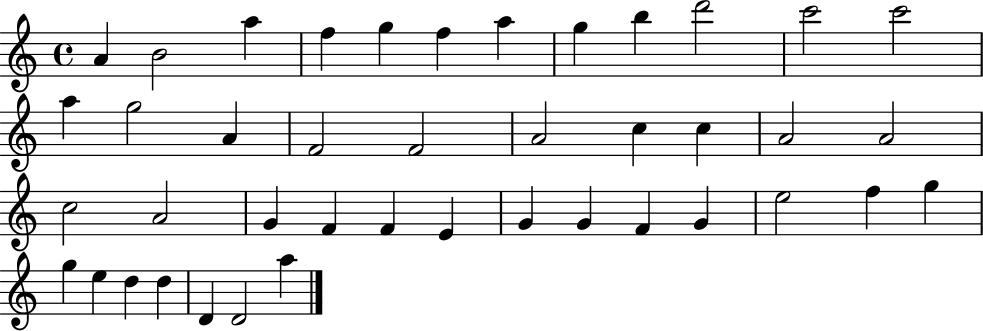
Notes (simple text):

A4/q B4/h A5/q F5/q G5/q F5/q A5/q G5/q B5/q D6/h C6/h C6/h A5/q G5/h A4/q F4/h F4/h A4/h C5/q C5/q A4/h A4/h C5/h A4/h G4/q F4/q F4/q E4/q G4/q G4/q F4/q G4/q E5/h F5/q G5/q G5/q E5/q D5/q D5/q D4/q D4/h A5/q